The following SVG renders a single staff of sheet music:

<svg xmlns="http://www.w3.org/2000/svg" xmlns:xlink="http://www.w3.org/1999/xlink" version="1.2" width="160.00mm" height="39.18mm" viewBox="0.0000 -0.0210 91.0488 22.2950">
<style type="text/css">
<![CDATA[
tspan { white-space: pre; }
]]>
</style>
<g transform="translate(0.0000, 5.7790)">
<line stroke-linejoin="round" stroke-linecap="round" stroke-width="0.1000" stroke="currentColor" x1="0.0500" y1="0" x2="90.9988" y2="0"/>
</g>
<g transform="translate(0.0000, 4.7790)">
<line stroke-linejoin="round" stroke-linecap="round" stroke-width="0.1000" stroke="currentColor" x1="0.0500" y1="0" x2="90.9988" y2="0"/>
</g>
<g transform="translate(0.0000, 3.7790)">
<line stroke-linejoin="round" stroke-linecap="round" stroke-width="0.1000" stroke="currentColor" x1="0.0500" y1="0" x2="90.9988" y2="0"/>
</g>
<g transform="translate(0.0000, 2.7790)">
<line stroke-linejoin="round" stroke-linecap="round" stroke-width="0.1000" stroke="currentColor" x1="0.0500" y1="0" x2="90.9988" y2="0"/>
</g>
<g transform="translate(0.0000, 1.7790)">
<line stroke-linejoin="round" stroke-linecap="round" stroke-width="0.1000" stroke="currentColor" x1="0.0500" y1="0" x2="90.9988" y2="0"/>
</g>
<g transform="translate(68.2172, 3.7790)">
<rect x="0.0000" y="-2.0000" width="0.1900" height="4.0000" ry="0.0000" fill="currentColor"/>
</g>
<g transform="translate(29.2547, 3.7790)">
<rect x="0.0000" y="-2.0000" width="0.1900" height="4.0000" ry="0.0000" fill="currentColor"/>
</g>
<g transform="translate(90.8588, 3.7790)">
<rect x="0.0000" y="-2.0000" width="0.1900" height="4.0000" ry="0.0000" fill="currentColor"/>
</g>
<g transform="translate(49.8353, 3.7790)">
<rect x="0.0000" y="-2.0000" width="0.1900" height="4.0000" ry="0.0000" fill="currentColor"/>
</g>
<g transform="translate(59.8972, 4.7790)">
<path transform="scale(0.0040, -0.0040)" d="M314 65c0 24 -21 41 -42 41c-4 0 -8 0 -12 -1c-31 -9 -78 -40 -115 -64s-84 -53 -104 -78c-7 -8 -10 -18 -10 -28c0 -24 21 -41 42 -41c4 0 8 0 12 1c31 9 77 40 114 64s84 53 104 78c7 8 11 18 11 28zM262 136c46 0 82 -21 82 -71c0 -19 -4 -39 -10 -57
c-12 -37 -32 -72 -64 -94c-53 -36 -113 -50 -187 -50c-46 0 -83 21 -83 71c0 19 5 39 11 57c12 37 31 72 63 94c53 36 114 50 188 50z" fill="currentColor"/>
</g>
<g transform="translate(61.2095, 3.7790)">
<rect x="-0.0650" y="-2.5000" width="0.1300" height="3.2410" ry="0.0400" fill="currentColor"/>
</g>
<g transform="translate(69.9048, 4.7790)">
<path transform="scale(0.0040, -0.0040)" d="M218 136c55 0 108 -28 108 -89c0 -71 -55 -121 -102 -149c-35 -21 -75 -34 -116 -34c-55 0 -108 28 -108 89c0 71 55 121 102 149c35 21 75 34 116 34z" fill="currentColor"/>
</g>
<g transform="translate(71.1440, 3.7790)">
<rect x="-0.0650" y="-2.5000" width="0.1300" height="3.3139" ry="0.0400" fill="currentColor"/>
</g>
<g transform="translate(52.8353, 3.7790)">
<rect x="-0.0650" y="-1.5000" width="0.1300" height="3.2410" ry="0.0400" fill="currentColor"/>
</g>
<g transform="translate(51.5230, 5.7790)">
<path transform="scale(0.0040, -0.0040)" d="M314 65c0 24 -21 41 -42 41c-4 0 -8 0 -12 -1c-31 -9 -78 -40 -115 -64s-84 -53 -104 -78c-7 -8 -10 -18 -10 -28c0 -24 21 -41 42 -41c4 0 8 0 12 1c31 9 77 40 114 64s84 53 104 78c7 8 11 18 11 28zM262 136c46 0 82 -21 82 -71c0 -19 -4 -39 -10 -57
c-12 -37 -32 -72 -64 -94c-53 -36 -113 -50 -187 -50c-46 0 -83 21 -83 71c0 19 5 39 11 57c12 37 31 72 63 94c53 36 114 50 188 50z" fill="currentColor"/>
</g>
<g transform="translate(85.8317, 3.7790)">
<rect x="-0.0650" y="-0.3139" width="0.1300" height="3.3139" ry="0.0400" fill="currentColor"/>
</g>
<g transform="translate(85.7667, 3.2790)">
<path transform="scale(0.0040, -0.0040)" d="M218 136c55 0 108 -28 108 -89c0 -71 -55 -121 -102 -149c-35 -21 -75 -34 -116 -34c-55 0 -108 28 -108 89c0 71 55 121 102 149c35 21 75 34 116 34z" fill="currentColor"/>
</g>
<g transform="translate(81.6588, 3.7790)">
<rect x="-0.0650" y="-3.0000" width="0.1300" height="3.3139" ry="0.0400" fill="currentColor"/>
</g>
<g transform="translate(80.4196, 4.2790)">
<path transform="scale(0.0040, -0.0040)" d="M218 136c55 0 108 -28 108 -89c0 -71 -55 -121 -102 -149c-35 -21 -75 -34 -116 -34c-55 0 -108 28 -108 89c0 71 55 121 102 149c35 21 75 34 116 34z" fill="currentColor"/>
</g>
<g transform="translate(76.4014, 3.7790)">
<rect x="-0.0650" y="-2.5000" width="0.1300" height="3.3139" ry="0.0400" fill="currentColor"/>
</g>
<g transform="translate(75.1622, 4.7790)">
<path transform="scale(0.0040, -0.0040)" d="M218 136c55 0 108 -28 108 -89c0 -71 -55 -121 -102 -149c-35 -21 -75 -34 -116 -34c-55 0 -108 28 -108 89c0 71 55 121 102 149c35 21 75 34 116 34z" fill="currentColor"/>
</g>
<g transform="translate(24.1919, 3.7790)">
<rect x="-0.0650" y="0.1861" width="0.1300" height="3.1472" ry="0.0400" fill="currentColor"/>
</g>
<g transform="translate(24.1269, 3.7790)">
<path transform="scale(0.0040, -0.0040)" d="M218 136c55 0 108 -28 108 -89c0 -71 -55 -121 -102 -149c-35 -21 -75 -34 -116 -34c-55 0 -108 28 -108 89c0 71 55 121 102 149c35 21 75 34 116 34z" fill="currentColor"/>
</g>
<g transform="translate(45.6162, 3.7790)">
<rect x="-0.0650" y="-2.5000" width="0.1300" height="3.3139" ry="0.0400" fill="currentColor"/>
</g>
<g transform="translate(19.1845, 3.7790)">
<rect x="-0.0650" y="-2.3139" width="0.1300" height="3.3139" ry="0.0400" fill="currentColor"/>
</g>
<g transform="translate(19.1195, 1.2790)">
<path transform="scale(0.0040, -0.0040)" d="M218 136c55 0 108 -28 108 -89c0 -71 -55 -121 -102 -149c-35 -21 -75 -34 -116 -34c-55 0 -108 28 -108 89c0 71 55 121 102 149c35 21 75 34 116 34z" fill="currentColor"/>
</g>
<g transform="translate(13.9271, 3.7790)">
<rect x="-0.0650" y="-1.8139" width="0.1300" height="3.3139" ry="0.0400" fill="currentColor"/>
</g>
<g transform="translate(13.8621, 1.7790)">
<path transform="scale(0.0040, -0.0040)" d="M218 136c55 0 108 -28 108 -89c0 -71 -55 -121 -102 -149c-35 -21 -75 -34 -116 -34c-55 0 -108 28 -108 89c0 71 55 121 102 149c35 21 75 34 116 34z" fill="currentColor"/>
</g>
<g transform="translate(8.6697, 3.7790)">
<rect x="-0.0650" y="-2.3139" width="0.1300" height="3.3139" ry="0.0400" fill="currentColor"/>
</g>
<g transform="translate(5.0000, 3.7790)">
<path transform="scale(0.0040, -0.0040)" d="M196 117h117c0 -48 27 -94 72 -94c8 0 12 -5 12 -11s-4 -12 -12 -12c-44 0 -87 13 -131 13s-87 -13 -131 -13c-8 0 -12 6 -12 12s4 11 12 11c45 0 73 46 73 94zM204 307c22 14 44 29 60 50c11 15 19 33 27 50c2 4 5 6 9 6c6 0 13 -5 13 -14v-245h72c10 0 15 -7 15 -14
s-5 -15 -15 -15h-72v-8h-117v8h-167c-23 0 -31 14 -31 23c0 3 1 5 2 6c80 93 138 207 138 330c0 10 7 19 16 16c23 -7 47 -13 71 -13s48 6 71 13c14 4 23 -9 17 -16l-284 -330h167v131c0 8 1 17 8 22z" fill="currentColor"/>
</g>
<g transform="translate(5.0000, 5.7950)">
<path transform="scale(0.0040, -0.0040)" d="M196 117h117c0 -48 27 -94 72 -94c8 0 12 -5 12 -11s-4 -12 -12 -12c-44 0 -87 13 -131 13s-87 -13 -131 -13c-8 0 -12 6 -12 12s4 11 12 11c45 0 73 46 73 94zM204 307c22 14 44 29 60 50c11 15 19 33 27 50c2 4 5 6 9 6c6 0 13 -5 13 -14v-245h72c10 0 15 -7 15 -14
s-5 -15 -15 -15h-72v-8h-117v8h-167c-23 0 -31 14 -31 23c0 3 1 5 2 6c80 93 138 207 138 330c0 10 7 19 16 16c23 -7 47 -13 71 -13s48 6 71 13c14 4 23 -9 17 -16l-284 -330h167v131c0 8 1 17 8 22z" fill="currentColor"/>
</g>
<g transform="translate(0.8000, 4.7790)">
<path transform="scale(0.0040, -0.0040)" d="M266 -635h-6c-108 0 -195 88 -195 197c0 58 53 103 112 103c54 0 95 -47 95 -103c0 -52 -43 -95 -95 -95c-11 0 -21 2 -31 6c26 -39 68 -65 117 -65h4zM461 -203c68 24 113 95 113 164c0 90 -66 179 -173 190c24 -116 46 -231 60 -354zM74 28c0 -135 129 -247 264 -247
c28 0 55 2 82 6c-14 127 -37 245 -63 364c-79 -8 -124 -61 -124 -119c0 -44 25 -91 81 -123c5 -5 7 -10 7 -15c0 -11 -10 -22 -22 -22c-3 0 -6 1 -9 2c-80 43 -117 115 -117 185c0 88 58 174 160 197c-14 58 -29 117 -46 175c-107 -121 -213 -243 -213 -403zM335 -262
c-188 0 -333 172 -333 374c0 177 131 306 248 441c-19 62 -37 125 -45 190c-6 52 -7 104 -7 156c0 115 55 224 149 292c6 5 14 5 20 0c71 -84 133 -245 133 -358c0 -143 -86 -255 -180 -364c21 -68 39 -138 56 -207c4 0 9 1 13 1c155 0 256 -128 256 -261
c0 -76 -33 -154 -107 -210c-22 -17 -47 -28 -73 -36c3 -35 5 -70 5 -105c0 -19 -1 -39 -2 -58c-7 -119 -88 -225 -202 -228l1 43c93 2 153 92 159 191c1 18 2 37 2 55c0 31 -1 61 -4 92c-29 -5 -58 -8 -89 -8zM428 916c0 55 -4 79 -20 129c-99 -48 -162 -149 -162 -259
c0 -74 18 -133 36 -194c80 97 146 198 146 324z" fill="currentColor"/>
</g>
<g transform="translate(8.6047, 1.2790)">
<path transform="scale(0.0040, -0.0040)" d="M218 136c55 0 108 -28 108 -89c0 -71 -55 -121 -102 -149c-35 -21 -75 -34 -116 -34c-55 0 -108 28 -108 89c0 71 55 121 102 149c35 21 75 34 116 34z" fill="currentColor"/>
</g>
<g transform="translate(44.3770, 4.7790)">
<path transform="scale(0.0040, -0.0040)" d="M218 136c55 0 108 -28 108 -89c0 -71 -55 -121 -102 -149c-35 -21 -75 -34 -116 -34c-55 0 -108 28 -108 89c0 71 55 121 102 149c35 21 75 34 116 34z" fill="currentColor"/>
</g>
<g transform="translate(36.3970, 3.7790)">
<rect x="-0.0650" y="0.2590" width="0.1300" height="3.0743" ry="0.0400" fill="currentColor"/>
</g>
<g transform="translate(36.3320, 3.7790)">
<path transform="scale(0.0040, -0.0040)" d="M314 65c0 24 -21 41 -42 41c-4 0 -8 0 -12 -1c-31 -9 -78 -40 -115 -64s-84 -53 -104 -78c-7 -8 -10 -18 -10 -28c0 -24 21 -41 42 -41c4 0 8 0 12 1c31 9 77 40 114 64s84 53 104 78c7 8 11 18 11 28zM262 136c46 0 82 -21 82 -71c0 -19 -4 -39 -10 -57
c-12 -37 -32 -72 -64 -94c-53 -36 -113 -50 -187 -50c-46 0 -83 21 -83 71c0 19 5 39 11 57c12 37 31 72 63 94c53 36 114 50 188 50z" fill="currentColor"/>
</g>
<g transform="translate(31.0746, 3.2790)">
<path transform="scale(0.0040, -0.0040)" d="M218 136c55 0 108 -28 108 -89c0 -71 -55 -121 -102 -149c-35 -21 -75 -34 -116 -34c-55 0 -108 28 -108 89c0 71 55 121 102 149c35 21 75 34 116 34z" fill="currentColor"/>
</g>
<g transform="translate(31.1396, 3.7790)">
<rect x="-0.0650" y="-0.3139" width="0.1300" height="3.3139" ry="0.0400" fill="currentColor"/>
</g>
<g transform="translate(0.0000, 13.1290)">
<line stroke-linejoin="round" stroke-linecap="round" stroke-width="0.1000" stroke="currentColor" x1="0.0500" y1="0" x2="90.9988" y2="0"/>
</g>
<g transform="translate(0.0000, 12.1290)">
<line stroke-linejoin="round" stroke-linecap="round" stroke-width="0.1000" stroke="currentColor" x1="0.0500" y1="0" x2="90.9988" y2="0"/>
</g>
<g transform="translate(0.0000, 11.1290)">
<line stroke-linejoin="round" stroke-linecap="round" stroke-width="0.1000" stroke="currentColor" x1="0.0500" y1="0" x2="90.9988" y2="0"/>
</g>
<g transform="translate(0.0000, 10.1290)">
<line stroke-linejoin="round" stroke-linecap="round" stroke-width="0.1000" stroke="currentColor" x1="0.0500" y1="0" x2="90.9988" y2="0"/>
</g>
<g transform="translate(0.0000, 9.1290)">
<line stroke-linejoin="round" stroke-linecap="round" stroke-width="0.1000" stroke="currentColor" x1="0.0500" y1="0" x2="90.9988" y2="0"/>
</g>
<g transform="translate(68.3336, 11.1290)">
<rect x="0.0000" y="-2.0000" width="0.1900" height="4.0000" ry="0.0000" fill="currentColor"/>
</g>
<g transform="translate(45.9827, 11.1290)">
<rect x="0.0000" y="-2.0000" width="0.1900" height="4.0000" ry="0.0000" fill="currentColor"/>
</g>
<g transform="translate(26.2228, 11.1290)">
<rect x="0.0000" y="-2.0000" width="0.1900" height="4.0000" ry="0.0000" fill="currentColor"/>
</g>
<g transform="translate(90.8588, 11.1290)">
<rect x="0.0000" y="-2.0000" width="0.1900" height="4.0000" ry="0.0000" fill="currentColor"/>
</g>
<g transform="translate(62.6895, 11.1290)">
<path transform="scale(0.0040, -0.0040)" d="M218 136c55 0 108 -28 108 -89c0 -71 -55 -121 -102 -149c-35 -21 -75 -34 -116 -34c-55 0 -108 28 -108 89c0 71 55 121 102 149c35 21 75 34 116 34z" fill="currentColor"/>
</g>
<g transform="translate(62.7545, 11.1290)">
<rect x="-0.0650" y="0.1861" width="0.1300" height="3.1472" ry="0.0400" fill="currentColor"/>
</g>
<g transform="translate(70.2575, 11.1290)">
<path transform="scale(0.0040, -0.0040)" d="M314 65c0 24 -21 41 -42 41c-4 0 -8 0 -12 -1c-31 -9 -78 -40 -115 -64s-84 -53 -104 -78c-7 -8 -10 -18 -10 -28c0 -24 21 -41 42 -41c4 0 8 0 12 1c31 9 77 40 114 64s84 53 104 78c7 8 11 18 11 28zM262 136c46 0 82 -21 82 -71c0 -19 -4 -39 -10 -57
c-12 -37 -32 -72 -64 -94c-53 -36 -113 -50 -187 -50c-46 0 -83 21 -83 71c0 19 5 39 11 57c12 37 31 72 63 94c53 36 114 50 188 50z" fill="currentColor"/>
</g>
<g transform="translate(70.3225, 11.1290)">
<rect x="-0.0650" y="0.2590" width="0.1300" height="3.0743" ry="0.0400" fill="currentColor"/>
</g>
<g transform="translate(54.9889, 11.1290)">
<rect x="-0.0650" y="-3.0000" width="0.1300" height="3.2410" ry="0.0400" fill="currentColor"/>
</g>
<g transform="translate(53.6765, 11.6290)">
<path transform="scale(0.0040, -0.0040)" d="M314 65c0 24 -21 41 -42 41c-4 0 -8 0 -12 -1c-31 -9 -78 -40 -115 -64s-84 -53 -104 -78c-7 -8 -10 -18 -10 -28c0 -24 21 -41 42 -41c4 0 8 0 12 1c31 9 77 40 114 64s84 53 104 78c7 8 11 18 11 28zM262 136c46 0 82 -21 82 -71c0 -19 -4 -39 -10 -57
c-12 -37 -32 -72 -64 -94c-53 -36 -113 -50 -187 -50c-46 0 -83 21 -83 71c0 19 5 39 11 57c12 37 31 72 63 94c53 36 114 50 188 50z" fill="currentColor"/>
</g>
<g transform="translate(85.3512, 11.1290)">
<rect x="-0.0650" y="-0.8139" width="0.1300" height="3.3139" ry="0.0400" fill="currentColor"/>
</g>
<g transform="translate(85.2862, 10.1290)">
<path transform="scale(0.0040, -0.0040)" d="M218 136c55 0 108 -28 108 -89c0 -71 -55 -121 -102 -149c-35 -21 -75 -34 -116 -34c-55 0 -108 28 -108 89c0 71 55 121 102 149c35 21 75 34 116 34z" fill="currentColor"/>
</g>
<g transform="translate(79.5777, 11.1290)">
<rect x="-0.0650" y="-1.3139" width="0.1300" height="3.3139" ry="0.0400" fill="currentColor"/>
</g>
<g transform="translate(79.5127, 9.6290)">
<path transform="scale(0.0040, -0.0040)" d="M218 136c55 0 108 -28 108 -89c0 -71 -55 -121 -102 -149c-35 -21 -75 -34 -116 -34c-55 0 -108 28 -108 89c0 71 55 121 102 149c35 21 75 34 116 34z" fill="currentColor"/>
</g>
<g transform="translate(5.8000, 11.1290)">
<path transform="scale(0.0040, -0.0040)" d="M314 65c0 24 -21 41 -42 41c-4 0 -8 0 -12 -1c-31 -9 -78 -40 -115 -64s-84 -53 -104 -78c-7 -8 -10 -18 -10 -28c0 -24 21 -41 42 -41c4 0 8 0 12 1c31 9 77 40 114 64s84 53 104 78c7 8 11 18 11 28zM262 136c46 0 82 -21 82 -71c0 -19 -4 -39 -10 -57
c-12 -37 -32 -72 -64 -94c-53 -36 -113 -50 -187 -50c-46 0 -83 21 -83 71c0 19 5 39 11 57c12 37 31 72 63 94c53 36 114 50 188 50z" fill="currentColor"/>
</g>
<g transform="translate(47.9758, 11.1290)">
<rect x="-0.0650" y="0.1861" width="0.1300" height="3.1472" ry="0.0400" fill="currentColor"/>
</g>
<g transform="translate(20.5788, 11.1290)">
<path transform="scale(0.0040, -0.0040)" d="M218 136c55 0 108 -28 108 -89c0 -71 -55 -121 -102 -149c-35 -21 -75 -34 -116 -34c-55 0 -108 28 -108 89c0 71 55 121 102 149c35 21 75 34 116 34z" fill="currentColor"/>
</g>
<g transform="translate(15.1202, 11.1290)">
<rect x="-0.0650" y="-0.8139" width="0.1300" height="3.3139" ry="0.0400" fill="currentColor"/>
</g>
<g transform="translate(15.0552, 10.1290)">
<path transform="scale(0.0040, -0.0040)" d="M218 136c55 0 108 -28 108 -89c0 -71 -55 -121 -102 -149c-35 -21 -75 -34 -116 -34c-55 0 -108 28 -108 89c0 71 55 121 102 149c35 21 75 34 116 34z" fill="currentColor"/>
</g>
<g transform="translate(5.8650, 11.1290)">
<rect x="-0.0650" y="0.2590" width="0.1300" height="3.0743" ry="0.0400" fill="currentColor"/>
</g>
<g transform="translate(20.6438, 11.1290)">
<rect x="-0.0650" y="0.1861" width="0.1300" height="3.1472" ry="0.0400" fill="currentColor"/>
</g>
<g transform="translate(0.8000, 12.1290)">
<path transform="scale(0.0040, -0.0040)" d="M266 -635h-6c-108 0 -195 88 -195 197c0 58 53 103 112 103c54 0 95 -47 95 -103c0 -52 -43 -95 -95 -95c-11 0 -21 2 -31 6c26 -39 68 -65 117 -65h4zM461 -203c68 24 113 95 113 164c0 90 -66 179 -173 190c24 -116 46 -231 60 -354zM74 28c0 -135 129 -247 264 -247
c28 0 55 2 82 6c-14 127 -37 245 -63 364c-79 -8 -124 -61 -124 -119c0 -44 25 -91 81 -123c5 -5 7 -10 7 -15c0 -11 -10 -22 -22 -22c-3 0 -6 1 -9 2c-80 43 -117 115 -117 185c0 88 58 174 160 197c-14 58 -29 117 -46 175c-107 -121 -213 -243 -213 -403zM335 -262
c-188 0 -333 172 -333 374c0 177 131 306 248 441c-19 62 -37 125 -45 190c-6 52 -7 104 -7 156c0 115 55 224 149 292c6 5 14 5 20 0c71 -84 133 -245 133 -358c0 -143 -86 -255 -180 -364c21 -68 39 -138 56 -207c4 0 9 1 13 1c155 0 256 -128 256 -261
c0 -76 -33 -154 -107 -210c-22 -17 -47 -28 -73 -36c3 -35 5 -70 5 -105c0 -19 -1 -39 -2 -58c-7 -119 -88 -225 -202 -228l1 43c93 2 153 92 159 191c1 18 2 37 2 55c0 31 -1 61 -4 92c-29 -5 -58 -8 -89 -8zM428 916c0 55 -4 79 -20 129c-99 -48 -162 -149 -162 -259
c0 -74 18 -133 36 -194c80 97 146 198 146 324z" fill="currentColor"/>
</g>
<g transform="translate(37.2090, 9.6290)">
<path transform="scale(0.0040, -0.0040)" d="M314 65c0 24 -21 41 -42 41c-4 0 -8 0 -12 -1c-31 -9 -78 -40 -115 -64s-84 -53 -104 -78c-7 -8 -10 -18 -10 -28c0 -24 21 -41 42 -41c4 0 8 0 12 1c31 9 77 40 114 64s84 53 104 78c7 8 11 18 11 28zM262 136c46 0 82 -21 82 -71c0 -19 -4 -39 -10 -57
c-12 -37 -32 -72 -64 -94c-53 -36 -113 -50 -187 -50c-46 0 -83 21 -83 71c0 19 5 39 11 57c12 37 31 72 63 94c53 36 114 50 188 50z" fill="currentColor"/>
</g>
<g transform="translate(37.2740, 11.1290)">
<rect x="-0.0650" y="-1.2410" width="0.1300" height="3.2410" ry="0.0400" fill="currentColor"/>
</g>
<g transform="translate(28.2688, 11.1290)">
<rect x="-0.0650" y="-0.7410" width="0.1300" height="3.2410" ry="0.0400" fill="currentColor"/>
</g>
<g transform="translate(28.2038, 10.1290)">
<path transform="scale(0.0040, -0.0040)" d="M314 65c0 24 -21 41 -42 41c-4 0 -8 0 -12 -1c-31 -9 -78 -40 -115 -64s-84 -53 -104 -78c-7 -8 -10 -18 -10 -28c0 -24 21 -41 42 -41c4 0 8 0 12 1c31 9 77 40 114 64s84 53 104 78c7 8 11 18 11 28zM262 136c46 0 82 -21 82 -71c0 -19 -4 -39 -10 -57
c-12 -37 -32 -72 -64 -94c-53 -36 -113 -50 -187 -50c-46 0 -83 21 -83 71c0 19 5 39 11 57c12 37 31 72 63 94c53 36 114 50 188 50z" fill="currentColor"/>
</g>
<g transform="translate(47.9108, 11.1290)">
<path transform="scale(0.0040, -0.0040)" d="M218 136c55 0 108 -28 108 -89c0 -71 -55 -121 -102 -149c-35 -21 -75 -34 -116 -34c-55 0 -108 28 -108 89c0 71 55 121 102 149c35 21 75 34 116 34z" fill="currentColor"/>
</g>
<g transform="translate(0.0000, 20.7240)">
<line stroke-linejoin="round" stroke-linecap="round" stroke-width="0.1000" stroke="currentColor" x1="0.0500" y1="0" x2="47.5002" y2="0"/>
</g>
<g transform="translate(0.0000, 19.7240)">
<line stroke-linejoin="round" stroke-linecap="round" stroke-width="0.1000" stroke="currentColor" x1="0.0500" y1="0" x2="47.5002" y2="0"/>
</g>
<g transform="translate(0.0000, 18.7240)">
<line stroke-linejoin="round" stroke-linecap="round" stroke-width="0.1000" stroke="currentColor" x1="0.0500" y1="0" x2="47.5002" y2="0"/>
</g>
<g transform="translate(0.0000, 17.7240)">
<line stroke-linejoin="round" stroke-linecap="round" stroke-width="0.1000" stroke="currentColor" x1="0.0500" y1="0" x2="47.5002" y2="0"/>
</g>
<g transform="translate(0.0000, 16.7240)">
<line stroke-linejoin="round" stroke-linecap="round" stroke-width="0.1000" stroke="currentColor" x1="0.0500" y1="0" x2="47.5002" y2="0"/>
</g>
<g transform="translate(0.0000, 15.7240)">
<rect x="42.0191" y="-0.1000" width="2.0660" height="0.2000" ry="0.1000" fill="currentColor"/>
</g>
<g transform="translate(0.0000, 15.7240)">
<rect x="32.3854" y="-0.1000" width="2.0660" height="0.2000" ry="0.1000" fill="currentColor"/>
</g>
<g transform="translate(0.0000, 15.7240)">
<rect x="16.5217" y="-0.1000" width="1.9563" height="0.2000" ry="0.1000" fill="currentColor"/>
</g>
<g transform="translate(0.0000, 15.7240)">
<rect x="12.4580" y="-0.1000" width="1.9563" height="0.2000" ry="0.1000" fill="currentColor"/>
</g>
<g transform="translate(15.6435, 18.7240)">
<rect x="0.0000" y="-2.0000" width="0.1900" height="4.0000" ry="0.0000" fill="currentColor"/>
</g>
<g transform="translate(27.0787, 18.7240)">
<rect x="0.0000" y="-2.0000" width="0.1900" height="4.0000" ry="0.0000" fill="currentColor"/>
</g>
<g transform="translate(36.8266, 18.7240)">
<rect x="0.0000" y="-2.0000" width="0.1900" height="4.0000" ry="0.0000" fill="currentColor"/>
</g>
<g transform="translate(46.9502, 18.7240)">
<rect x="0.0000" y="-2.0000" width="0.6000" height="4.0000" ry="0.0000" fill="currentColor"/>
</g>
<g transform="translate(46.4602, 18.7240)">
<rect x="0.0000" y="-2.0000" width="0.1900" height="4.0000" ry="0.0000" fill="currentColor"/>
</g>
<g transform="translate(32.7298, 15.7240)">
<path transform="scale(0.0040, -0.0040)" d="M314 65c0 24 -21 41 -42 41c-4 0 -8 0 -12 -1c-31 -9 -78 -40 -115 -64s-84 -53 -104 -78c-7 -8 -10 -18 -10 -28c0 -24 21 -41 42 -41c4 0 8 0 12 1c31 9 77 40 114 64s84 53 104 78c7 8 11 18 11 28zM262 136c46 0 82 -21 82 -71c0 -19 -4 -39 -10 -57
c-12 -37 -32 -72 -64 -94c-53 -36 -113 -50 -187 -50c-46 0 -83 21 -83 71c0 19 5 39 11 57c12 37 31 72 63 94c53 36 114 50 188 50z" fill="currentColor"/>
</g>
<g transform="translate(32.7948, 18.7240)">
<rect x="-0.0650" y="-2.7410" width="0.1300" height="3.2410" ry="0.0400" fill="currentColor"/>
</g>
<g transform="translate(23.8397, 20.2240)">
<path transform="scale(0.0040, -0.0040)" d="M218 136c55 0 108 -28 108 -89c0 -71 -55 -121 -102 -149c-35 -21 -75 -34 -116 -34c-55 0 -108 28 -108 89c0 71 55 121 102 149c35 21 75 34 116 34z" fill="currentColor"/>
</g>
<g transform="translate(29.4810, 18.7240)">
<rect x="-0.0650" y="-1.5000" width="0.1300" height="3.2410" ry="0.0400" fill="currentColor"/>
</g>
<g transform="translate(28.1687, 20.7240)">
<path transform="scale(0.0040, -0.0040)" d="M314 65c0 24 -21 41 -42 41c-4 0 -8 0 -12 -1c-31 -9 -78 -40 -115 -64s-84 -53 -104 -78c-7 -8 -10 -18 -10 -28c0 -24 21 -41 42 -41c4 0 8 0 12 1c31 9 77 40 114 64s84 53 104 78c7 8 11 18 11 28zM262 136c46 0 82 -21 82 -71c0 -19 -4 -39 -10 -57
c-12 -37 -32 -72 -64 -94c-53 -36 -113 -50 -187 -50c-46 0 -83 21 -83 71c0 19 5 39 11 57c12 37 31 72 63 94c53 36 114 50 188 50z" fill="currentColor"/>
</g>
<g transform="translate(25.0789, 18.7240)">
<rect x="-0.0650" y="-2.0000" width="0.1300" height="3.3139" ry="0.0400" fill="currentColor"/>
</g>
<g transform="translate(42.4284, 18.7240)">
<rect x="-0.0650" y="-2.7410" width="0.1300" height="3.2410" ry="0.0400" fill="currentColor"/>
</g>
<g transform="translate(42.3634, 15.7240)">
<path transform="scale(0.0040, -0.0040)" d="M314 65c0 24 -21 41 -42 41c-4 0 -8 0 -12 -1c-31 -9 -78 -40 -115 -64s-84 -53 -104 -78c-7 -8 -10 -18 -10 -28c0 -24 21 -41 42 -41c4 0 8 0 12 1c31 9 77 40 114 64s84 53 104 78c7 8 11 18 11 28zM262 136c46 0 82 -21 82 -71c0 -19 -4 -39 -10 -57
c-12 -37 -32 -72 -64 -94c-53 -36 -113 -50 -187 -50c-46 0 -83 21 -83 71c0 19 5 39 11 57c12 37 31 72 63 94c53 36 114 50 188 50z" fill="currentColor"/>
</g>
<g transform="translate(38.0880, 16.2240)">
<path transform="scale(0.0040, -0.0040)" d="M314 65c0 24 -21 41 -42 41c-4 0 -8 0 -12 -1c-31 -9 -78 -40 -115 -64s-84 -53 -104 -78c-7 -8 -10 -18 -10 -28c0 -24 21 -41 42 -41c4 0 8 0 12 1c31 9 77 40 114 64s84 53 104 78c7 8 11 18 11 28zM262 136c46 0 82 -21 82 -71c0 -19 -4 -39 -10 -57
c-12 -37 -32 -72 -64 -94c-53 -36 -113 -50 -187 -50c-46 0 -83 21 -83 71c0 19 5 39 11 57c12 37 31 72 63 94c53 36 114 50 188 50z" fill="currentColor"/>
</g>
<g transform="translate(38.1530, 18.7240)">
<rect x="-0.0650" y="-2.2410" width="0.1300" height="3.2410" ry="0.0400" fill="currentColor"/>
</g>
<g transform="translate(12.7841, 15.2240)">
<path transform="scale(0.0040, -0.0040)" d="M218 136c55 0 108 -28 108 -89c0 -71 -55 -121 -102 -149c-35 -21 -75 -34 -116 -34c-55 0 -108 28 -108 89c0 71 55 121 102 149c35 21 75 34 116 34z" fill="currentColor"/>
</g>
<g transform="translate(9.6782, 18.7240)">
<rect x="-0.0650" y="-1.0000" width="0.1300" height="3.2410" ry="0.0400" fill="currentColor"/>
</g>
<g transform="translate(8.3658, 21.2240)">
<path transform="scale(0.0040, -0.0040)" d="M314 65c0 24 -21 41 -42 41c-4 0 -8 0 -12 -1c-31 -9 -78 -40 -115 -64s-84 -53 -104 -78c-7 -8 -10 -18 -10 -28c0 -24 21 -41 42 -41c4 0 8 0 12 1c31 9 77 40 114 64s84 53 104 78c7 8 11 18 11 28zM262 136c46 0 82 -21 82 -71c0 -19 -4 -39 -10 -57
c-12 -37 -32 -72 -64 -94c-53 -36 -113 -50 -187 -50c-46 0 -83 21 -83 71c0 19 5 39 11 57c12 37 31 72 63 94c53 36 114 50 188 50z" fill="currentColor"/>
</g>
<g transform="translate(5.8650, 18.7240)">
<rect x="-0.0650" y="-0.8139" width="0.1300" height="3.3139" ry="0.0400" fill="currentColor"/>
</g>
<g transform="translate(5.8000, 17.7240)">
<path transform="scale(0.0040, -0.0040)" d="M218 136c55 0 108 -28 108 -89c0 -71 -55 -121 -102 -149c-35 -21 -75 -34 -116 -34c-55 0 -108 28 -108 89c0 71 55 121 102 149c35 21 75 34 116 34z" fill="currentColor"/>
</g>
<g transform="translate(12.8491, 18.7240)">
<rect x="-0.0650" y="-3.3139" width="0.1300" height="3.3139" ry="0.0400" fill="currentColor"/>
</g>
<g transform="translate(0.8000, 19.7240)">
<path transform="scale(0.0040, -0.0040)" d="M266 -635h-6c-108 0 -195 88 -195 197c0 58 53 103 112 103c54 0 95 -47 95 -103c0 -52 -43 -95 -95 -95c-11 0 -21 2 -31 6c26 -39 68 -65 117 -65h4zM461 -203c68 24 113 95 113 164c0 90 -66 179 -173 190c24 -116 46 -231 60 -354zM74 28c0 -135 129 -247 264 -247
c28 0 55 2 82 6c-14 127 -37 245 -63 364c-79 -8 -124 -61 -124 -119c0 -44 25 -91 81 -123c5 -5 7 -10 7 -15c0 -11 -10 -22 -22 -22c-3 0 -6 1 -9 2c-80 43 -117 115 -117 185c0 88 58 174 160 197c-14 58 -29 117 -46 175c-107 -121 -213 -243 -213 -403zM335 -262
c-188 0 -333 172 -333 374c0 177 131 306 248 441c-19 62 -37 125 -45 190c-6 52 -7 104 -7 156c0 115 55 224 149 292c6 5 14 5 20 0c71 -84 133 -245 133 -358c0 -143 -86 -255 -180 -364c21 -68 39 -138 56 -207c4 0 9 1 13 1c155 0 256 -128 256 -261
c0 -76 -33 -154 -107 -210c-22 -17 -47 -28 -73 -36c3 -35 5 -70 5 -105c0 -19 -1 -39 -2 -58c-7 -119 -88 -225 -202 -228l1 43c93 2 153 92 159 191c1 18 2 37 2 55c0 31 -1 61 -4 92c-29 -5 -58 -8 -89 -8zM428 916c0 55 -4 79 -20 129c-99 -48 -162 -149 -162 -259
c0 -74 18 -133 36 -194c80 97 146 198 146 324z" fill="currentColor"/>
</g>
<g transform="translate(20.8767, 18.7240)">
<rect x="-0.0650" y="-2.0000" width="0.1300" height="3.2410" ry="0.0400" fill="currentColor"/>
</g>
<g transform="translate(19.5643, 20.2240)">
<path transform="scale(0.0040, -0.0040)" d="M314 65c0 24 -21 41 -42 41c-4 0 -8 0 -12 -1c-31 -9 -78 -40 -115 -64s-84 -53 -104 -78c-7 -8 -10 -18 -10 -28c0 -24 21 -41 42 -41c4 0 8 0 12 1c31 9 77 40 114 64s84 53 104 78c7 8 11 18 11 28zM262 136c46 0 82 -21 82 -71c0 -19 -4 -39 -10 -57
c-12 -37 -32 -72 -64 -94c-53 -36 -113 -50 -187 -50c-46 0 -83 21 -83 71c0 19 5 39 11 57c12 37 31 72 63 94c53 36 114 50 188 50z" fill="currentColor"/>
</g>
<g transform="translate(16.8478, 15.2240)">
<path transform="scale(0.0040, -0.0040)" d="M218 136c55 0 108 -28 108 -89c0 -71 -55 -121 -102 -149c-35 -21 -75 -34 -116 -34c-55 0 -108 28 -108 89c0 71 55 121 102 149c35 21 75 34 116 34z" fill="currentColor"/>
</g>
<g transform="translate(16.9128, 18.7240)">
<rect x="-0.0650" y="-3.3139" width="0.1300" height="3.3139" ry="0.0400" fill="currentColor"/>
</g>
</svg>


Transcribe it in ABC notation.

X:1
T:
M:4/4
L:1/8
K:C
g2 f2 g2 B2 | c2 B4 G2 | E4 G4 | G2 G2 A2 c2 |
B4 d2 B2 | d4 e4 | B2 A4 B2 | B4 e2 d2 |
d2 D4 b2 | b2 F4 F2 | E4 a4 | g4 a4 |]